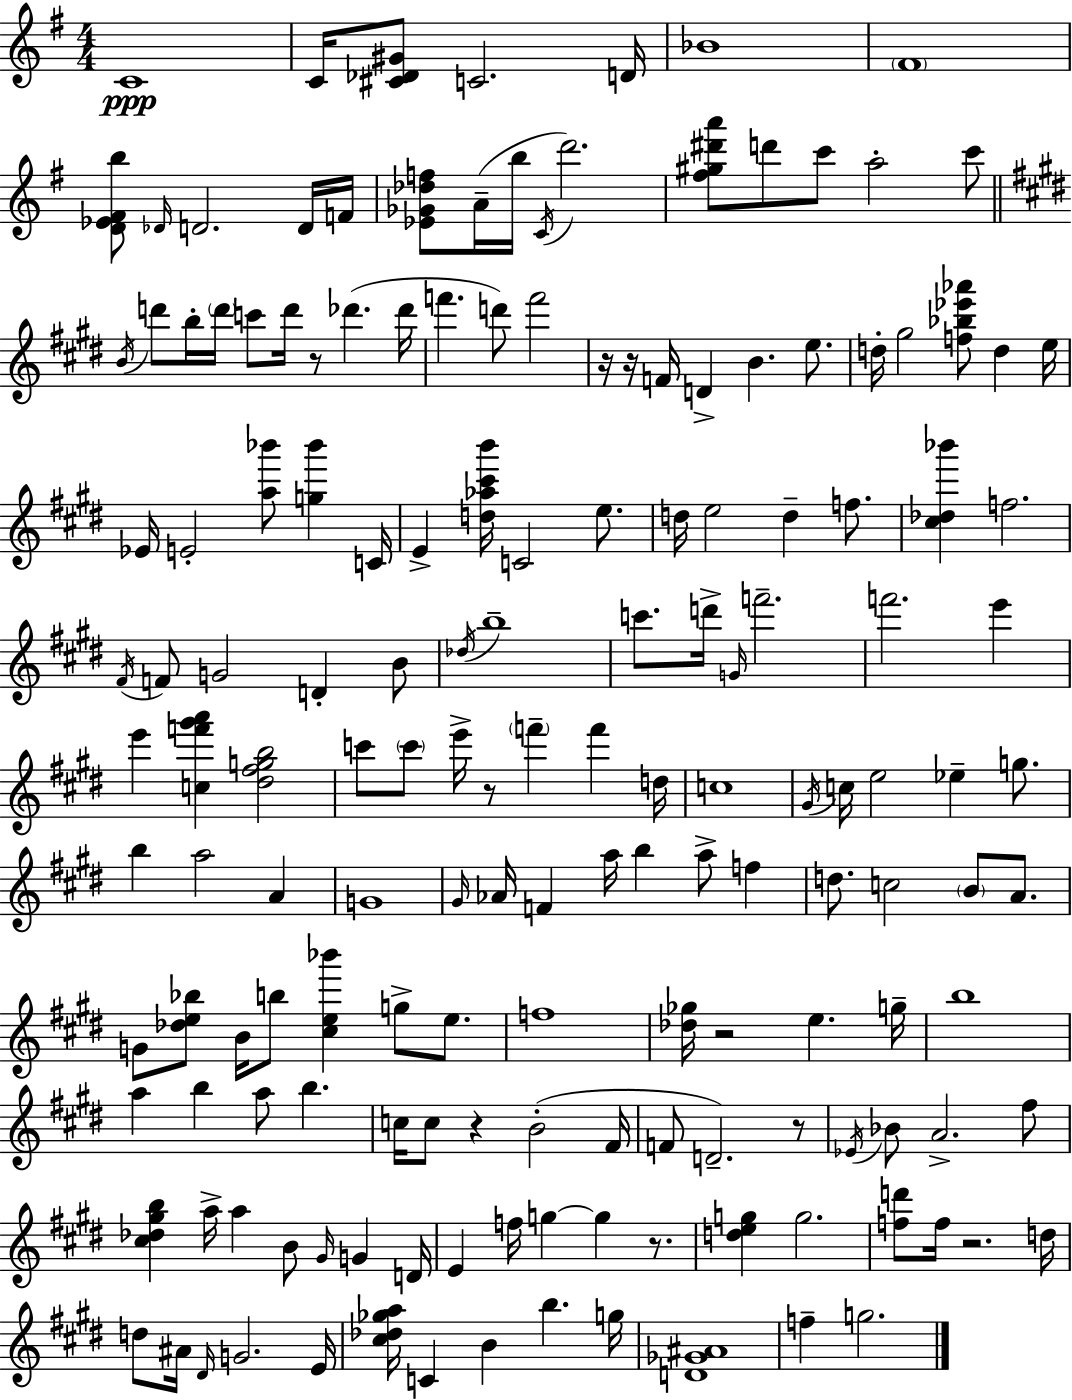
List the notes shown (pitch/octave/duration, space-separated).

C4/w C4/s [C#4,Db4,G#4]/e C4/h. D4/s Bb4/w F#4/w [D4,Eb4,F#4,B5]/e {Db4/s} D4/h. D4/s F4/s [Eb4,Gb4,Db5,F5]/e A4/s B5/s {C4/s} D6/h. [F#5,G#5,D#6,A6]/e D6/e C6/e A5/h C6/e {B4/s} D6/e B5/s D6/s C6/e D6/s R/e Db6/q. Db6/s F6/q. D6/e F6/h R/s R/s F4/s D4/q B4/q. E5/e. D5/s G#5/h [F5,Bb5,Eb6,Ab6]/e D5/q E5/s Eb4/s E4/h [A5,Bb6]/e [G5,Bb6]/q C4/s E4/q [D5,Ab5,C#6,B6]/s C4/h E5/e. D5/s E5/h D5/q F5/e. [C#5,Db5,Bb6]/q F5/h. {F#4/s} F4/e G4/h D4/q B4/e {Db5/s} B5/w C6/e. D6/s {G4/s} F6/h. F6/h. E6/q E6/q [C5,F6,G#6,A6]/q [D#5,F#5,G5,B5]/h C6/e C6/e E6/s R/e F6/q F6/q D5/s C5/w {G#4/s} C5/s E5/h Eb5/q G5/e. B5/q A5/h A4/q G4/w {G#4/s} Ab4/s F4/q A5/s B5/q A5/e F5/q D5/e. C5/h B4/e A4/e. G4/e [Db5,E5,Bb5]/e B4/s B5/e [C#5,E5,Bb6]/q G5/e E5/e. F5/w [Db5,Gb5]/s R/h E5/q. G5/s B5/w A5/q B5/q A5/e B5/q. C5/s C5/e R/q B4/h F#4/s F4/e D4/h. R/e {Eb4/s} Bb4/e A4/h. F#5/e [C#5,Db5,G#5,B5]/q A5/s A5/q B4/e {G#4/s} G4/q D4/s E4/q F5/s G5/q G5/q R/e. [D5,E5,G5]/q G5/h. [F5,D6]/e F5/s R/h. D5/s D5/e A#4/s {D#4/s} G4/h. E4/s [C#5,Db5,Gb5,A5]/s C4/q B4/q B5/q. G5/s [D4,Gb4,A#4]/w F5/q G5/h.